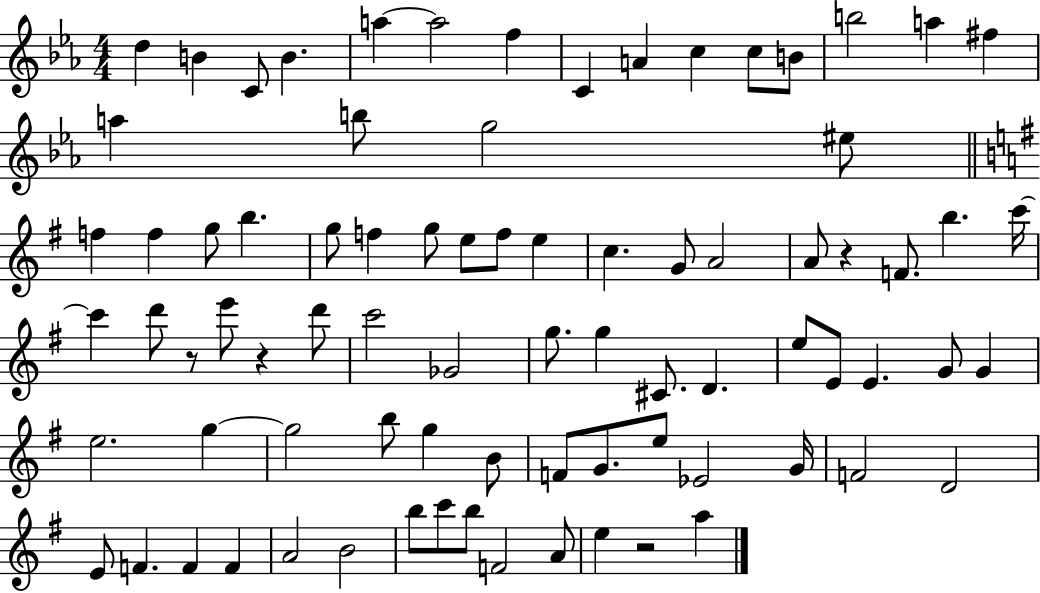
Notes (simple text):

D5/q B4/q C4/e B4/q. A5/q A5/h F5/q C4/q A4/q C5/q C5/e B4/e B5/h A5/q F#5/q A5/q B5/e G5/h E#5/e F5/q F5/q G5/e B5/q. G5/e F5/q G5/e E5/e F5/e E5/q C5/q. G4/e A4/h A4/e R/q F4/e. B5/q. C6/s C6/q D6/e R/e E6/e R/q D6/e C6/h Gb4/h G5/e. G5/q C#4/e. D4/q. E5/e E4/e E4/q. G4/e G4/q E5/h. G5/q G5/h B5/e G5/q B4/e F4/e G4/e. E5/e Eb4/h G4/s F4/h D4/h E4/e F4/q. F4/q F4/q A4/h B4/h B5/e C6/e B5/e F4/h A4/e E5/q R/h A5/q